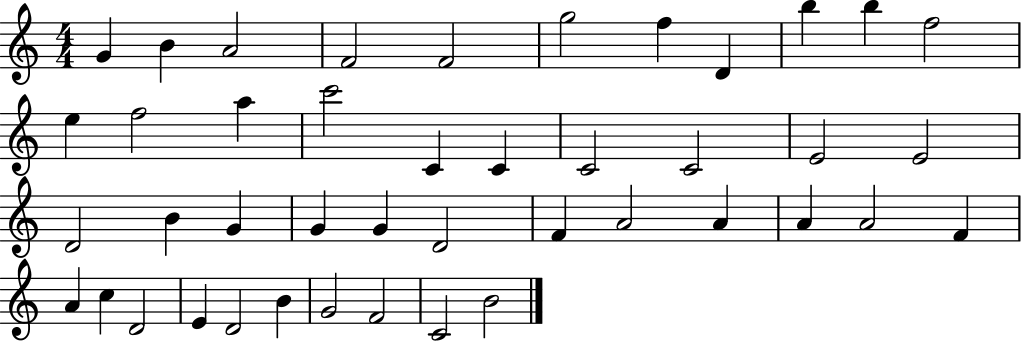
{
  \clef treble
  \numericTimeSignature
  \time 4/4
  \key c \major
  g'4 b'4 a'2 | f'2 f'2 | g''2 f''4 d'4 | b''4 b''4 f''2 | \break e''4 f''2 a''4 | c'''2 c'4 c'4 | c'2 c'2 | e'2 e'2 | \break d'2 b'4 g'4 | g'4 g'4 d'2 | f'4 a'2 a'4 | a'4 a'2 f'4 | \break a'4 c''4 d'2 | e'4 d'2 b'4 | g'2 f'2 | c'2 b'2 | \break \bar "|."
}